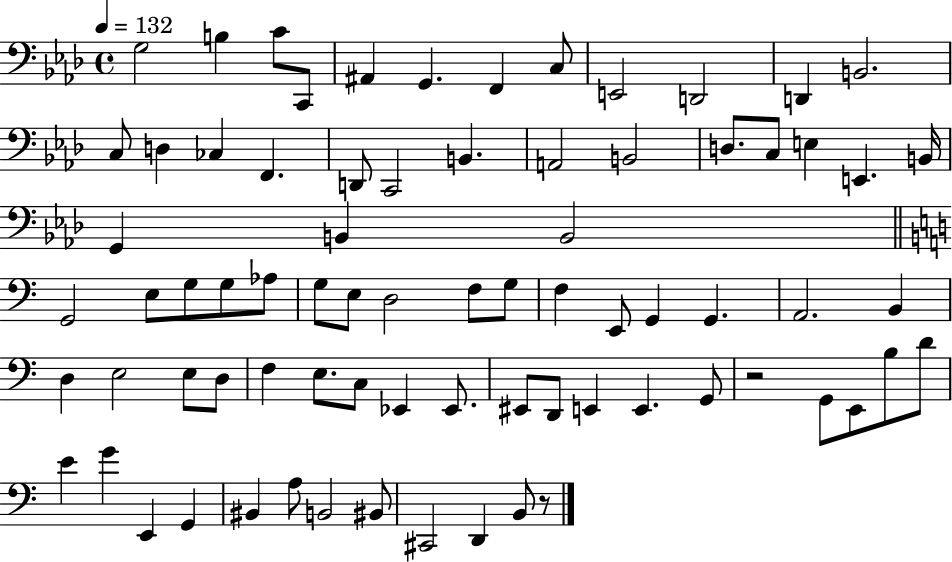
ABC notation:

X:1
T:
M:C
L:1/8
Q:1/4=132
K:Ab clef=bass
G,4 =B,2 C C,, | ^A,,2 G,,3 F,,2 C, | =E,,4 =D,,4 | =D,,2 =B,,6 |
C, =D,2 _C,2 F,,3 | =D,, C,,4 =B,,3 | =A,,4 =B,,4 | =D,3/2 C, =E,2 =E,,3 =B,,/2 |
G,,2 =B,,2 =B,,4 ||
K:C clef=bass
G,,4 E, G, G, _A, | G, E, D,4 F, G, | F,2 E,, G,,2 G,,3 | A,,6 B,,2 |
D,2 E,4 E, D, | F,2 E,3/2 C, _E,,2 _E,,3/2 | ^E,, D,, =E,,2 =E,,3 G,, | z4 G,, E,, B, D |
E2 G2 E,,2 G,,2 | ^B,,2 A, =B,,4 ^B,, | ^C,,4 D,,2 B,, z |]